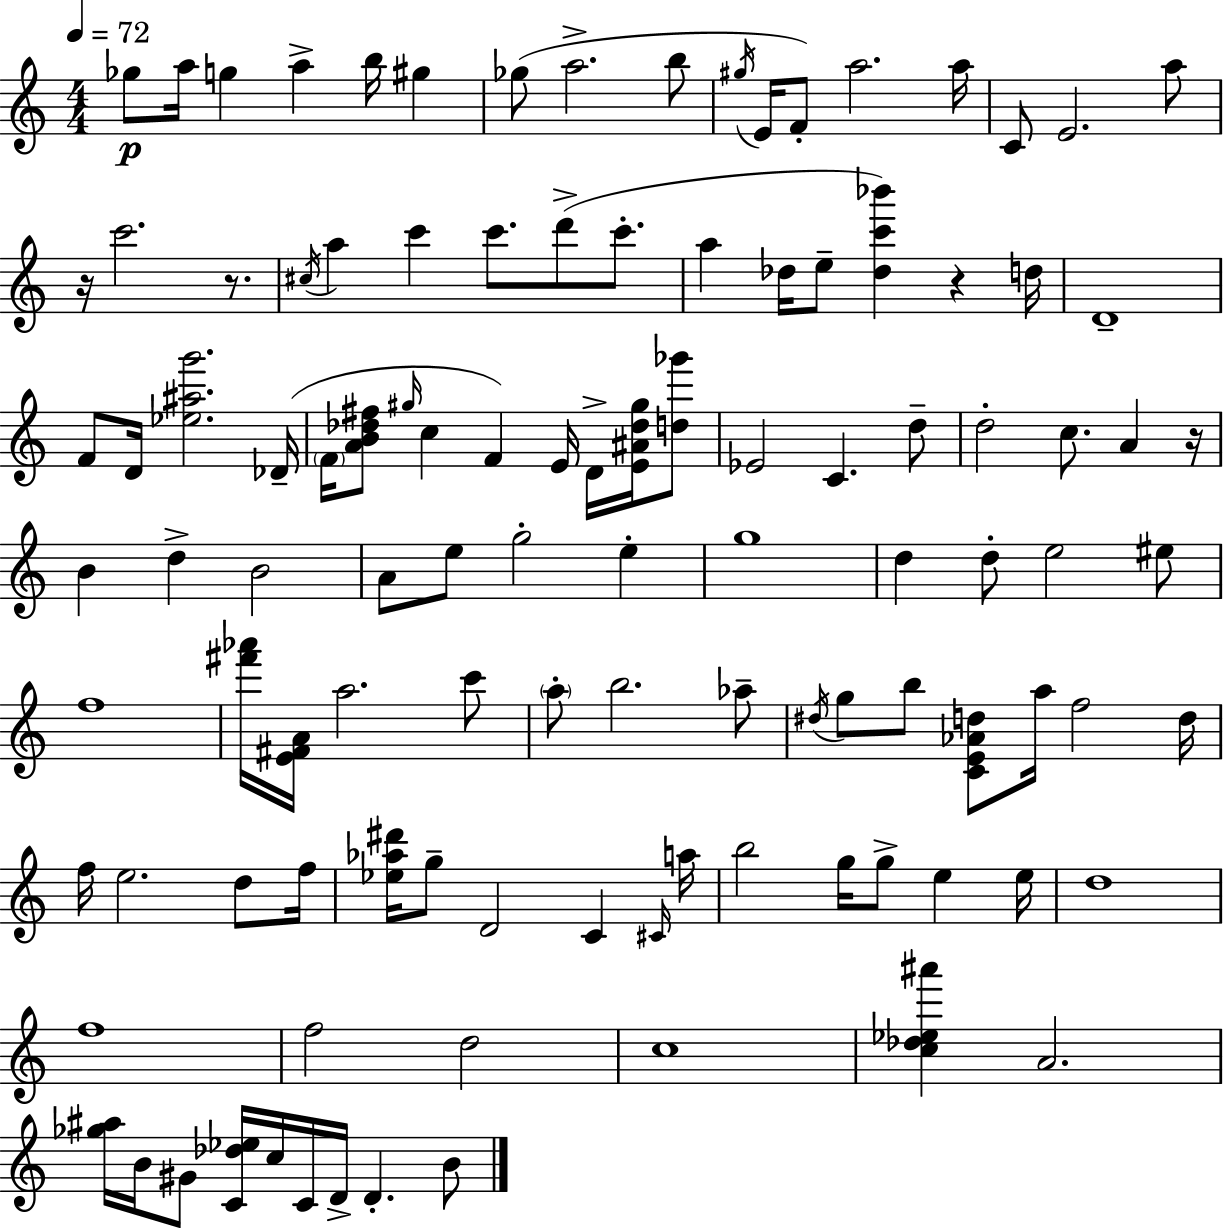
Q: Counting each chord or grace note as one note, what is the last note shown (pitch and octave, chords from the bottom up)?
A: B4